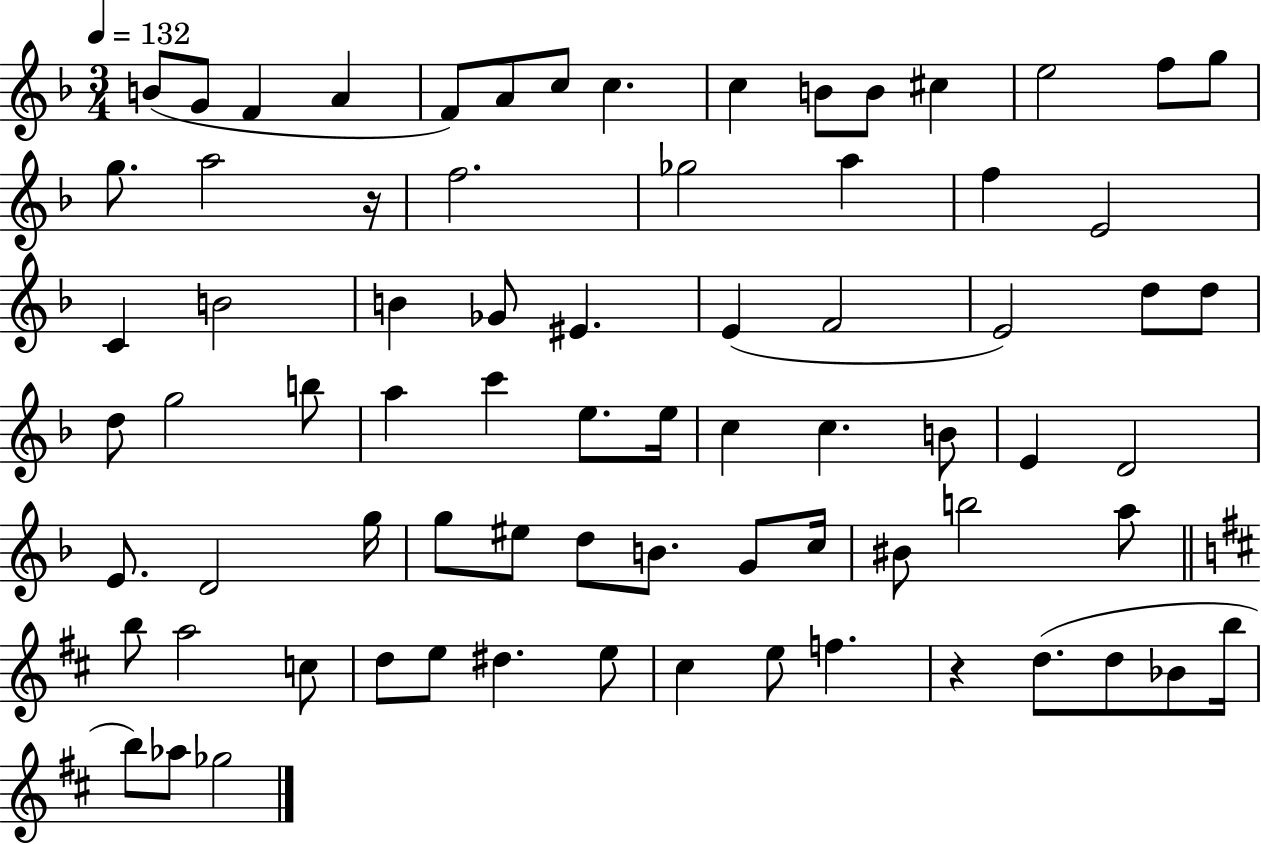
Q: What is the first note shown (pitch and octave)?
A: B4